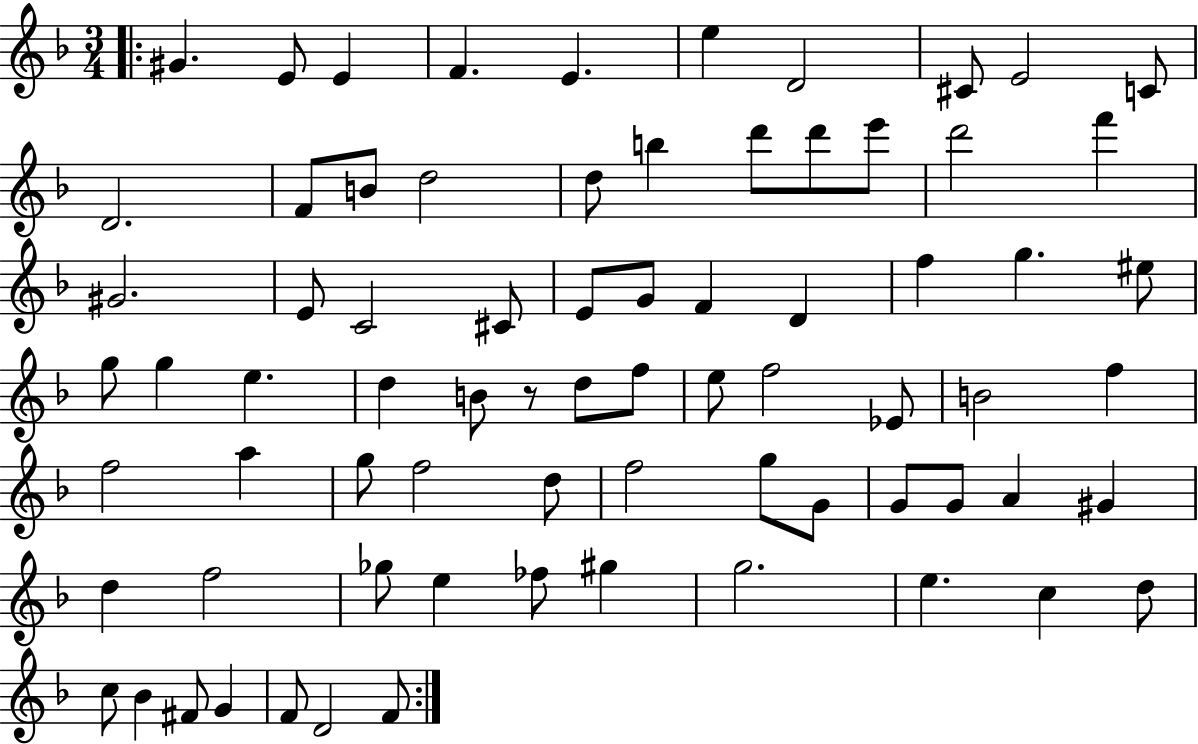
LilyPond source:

{
  \clef treble
  \numericTimeSignature
  \time 3/4
  \key f \major
  \repeat volta 2 { \bar ".|:" gis'4. e'8 e'4 | f'4. e'4. | e''4 d'2 | cis'8 e'2 c'8 | \break d'2. | f'8 b'8 d''2 | d''8 b''4 d'''8 d'''8 e'''8 | d'''2 f'''4 | \break gis'2. | e'8 c'2 cis'8 | e'8 g'8 f'4 d'4 | f''4 g''4. eis''8 | \break g''8 g''4 e''4. | d''4 b'8 r8 d''8 f''8 | e''8 f''2 ees'8 | b'2 f''4 | \break f''2 a''4 | g''8 f''2 d''8 | f''2 g''8 g'8 | g'8 g'8 a'4 gis'4 | \break d''4 f''2 | ges''8 e''4 fes''8 gis''4 | g''2. | e''4. c''4 d''8 | \break c''8 bes'4 fis'8 g'4 | f'8 d'2 f'8 | }
}